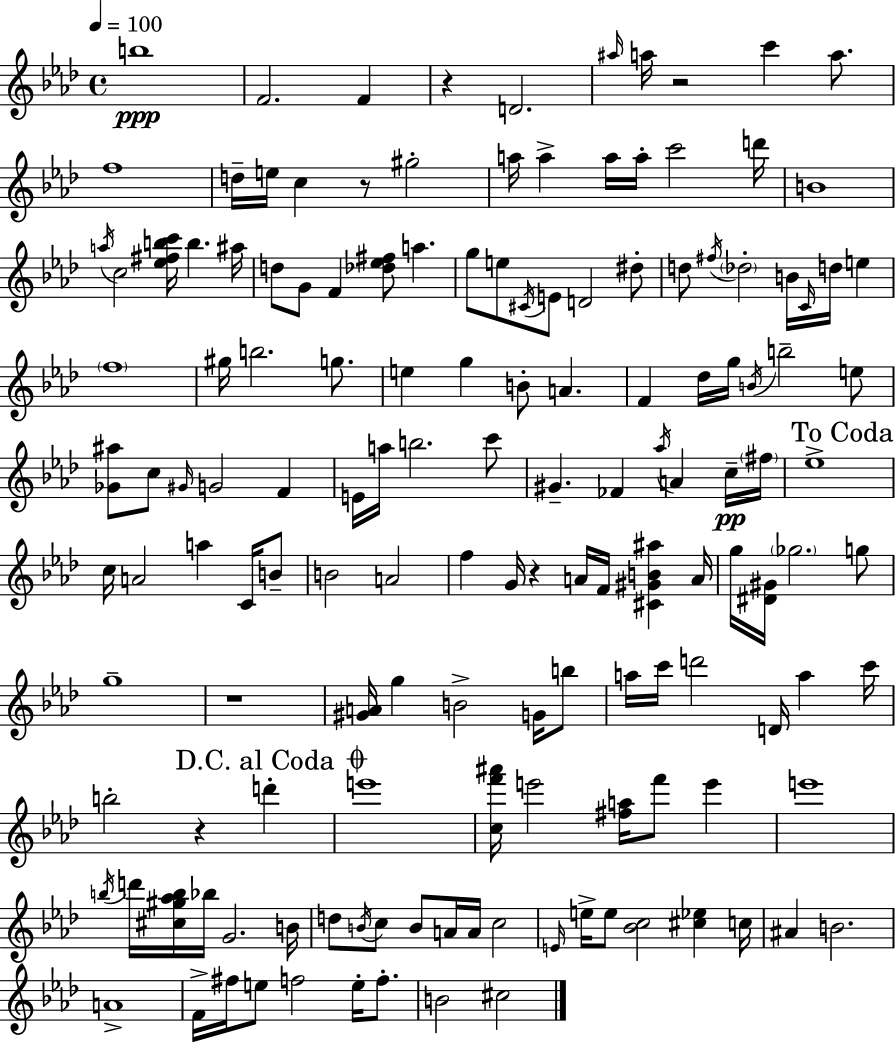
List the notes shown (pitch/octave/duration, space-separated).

B5/w F4/h. F4/q R/q D4/h. {A#5/s} A5/s R/h C6/q A5/e. F5/w D5/s E5/s C5/q R/e G#5/h A5/s A5/q A5/s A5/s C6/h D6/s B4/w {A5/s} C5/h [Eb5,F#5,B5,C6]/s B5/q. A#5/s D5/e G4/e F4/q [Db5,Eb5,F#5]/e A5/q. G5/e E5/e {C#4/s} E4/e D4/h D#5/e D5/e {F#5/s} Db5/h B4/s {C4/s} D5/s E5/q F5/w G#5/s B5/h. G5/e. E5/q G5/q B4/e A4/q. F4/q Db5/s G5/s {B4/s} B5/h E5/e [Gb4,A#5]/e C5/e {G#4/s} G4/h F4/q E4/s A5/s B5/h. C6/e G#4/q. Fb4/q {Ab5/s} A4/q C5/s F#5/s Eb5/w C5/s A4/h A5/q C4/s B4/e B4/h A4/h F5/q G4/s R/q A4/s F4/s [C#4,G#4,B4,A#5]/q A4/s G5/s [D#4,G#4]/s Gb5/h. G5/e G5/w R/w [G#4,A4]/s G5/q B4/h G4/s B5/e A5/s C6/s D6/h D4/s A5/q C6/s B5/h R/q D6/q E6/w [C5,F6,A#6]/s E6/h [F#5,A5]/s F6/e E6/q E6/w {B5/s} D6/s [C#5,G#5,Ab5,B5]/s Bb5/s G4/h. B4/s D5/e {B4/s} C5/e B4/e A4/s A4/s C5/h {E4/s} E5/s E5/e [Bb4,C5]/h [C#5,Eb5]/q C5/s A#4/q B4/h. A4/w F4/s F#5/s E5/e F5/h E5/s F5/e. B4/h C#5/h